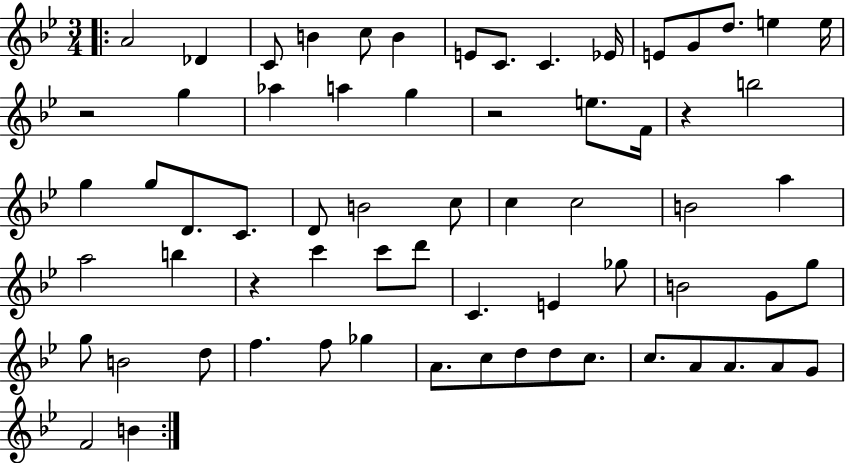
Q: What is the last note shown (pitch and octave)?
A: B4